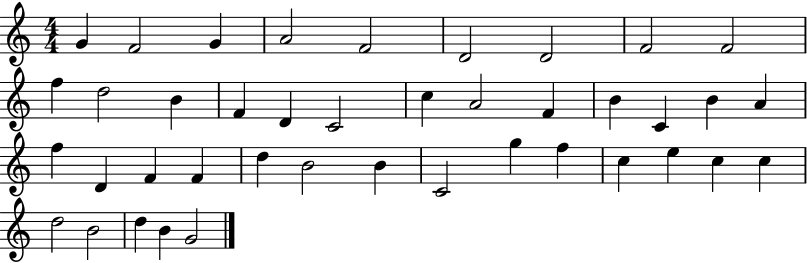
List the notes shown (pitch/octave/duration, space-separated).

G4/q F4/h G4/q A4/h F4/h D4/h D4/h F4/h F4/h F5/q D5/h B4/q F4/q D4/q C4/h C5/q A4/h F4/q B4/q C4/q B4/q A4/q F5/q D4/q F4/q F4/q D5/q B4/h B4/q C4/h G5/q F5/q C5/q E5/q C5/q C5/q D5/h B4/h D5/q B4/q G4/h